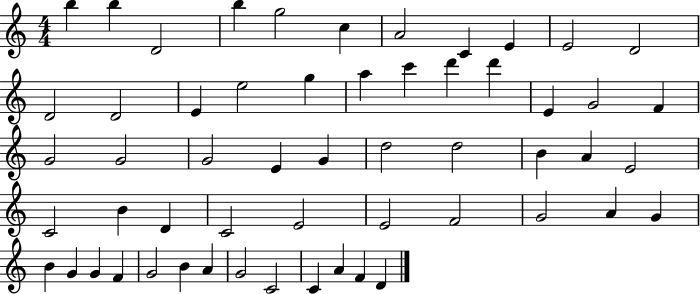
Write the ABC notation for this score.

X:1
T:
M:4/4
L:1/8
K:C
b2 b2 D4 | b2 g4 c2 | A4 C2 E2 | E4 D4 |
D4 D4 | E2 e4 g2 | a2 c'2 d'2 d'2 | E2 G4 F2 |
G4 G4 | G4 E2 G2 | d4 d4 | B2 A2 E4 |
C4 B2 D2 | C4 E4 | E4 F4 | G4 A2 G2 |
B2 G2 G2 F2 | G4 B2 A2 | G4 C4 | C2 A2 F2 D2 |]